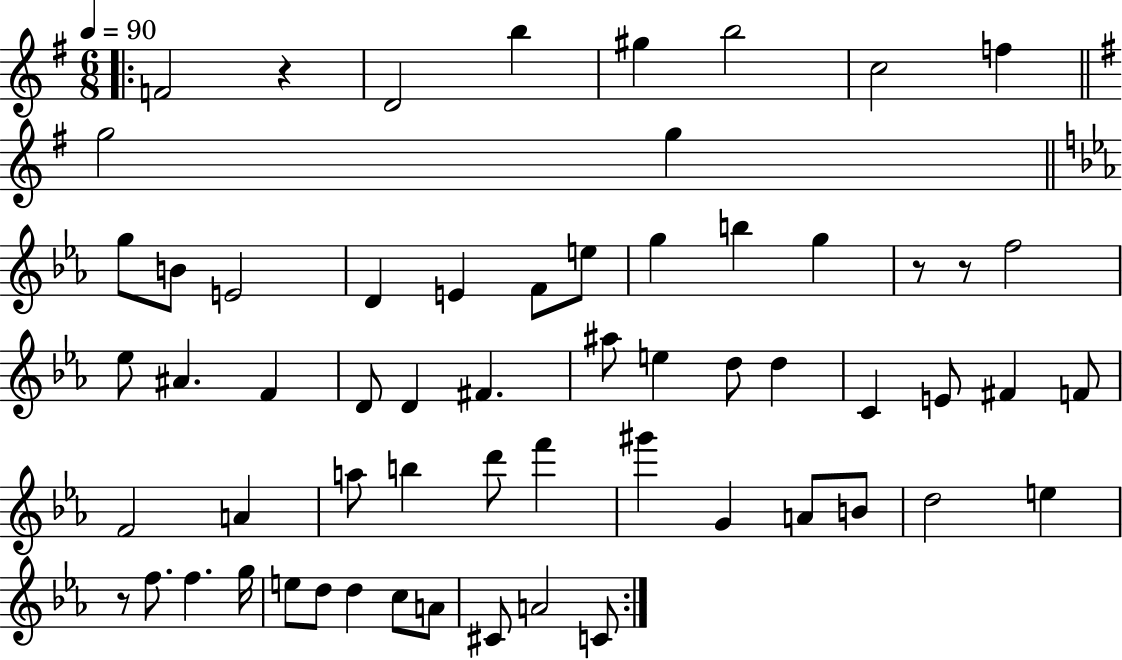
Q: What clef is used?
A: treble